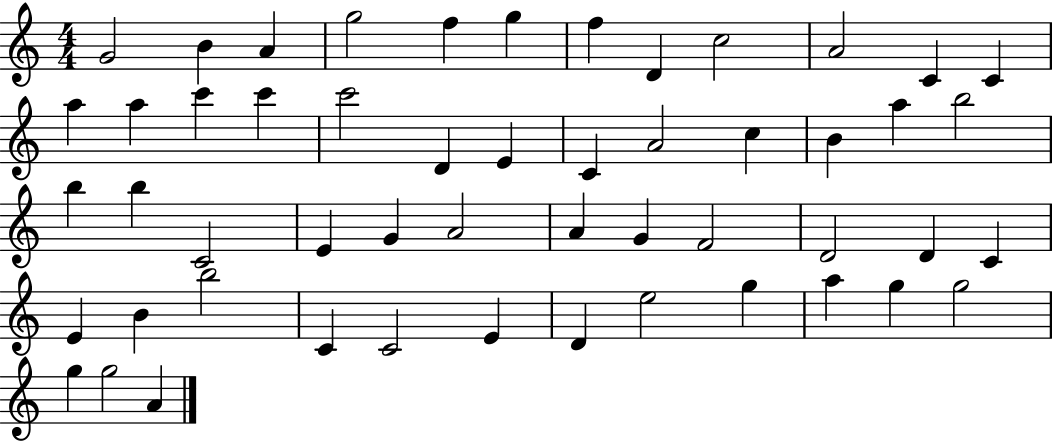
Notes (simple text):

G4/h B4/q A4/q G5/h F5/q G5/q F5/q D4/q C5/h A4/h C4/q C4/q A5/q A5/q C6/q C6/q C6/h D4/q E4/q C4/q A4/h C5/q B4/q A5/q B5/h B5/q B5/q C4/h E4/q G4/q A4/h A4/q G4/q F4/h D4/h D4/q C4/q E4/q B4/q B5/h C4/q C4/h E4/q D4/q E5/h G5/q A5/q G5/q G5/h G5/q G5/h A4/q